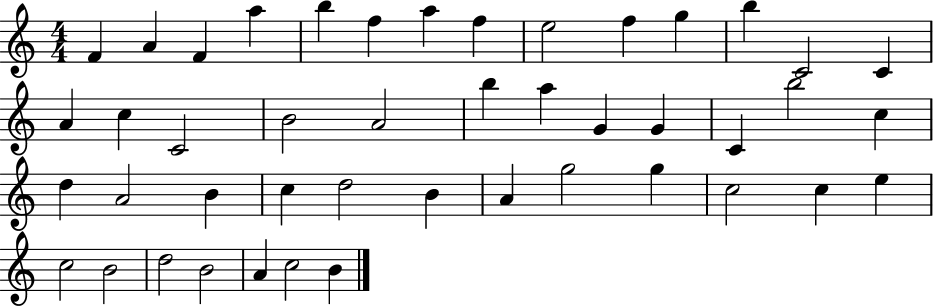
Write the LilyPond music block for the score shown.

{
  \clef treble
  \numericTimeSignature
  \time 4/4
  \key c \major
  f'4 a'4 f'4 a''4 | b''4 f''4 a''4 f''4 | e''2 f''4 g''4 | b''4 c'2 c'4 | \break a'4 c''4 c'2 | b'2 a'2 | b''4 a''4 g'4 g'4 | c'4 b''2 c''4 | \break d''4 a'2 b'4 | c''4 d''2 b'4 | a'4 g''2 g''4 | c''2 c''4 e''4 | \break c''2 b'2 | d''2 b'2 | a'4 c''2 b'4 | \bar "|."
}